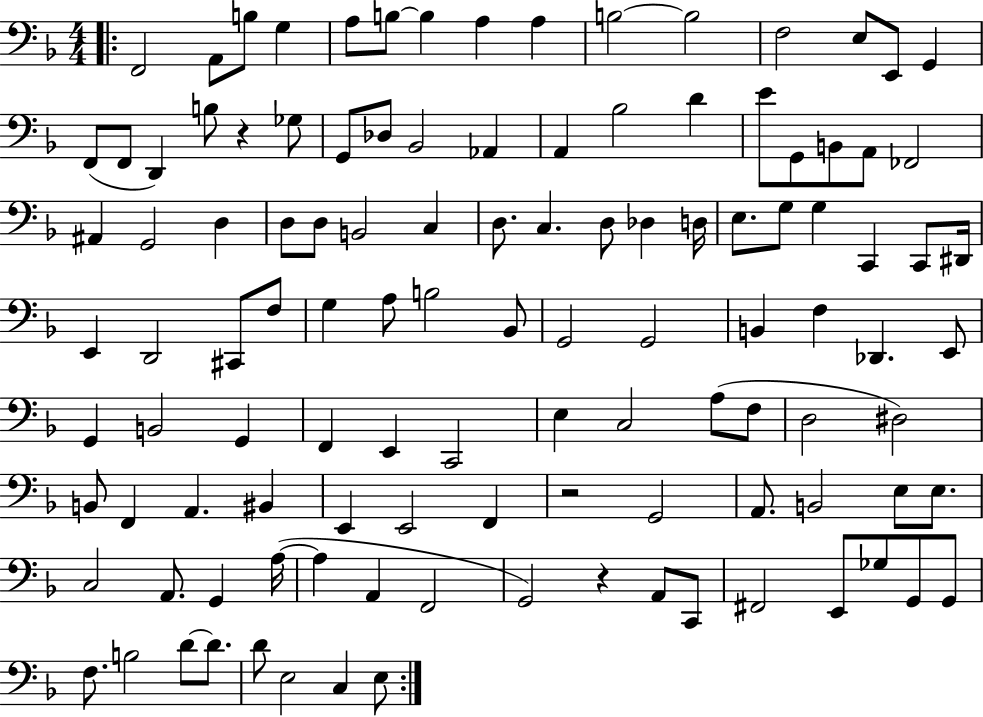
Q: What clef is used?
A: bass